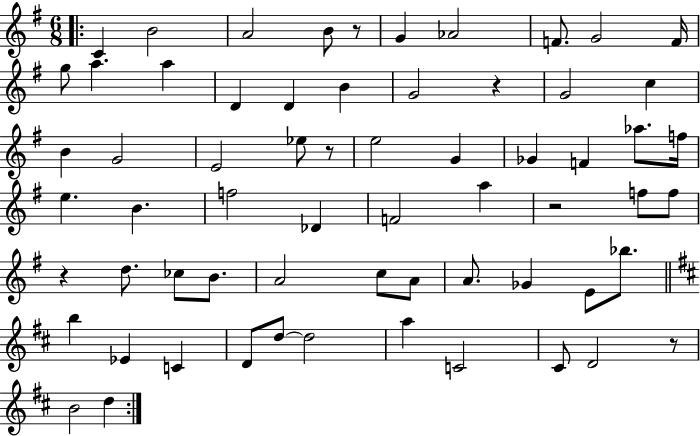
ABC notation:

X:1
T:
M:6/8
L:1/8
K:G
|: C2 B4 | A4 B z | G2 _A4 | =F3/2 G4 =F/2 |
g a3 a2 | D2 D2 B2 | G4 z2 | G4 c2 |
B2 G4 | E4 _e z | e4 G2 | _G2 =F2 _a3/2 =f/2 |
e3 B3 | =f4 _D2 | =F4 a2 | z4 =f =f |
z2 d3/2 _c B3/2 | A4 c A | A3/2 _G2 E _b3/2 ||
K:D
b2 _E2 =C2 | D d- d4 | a2 =C4 | C D4 z |
B4 d2 :|